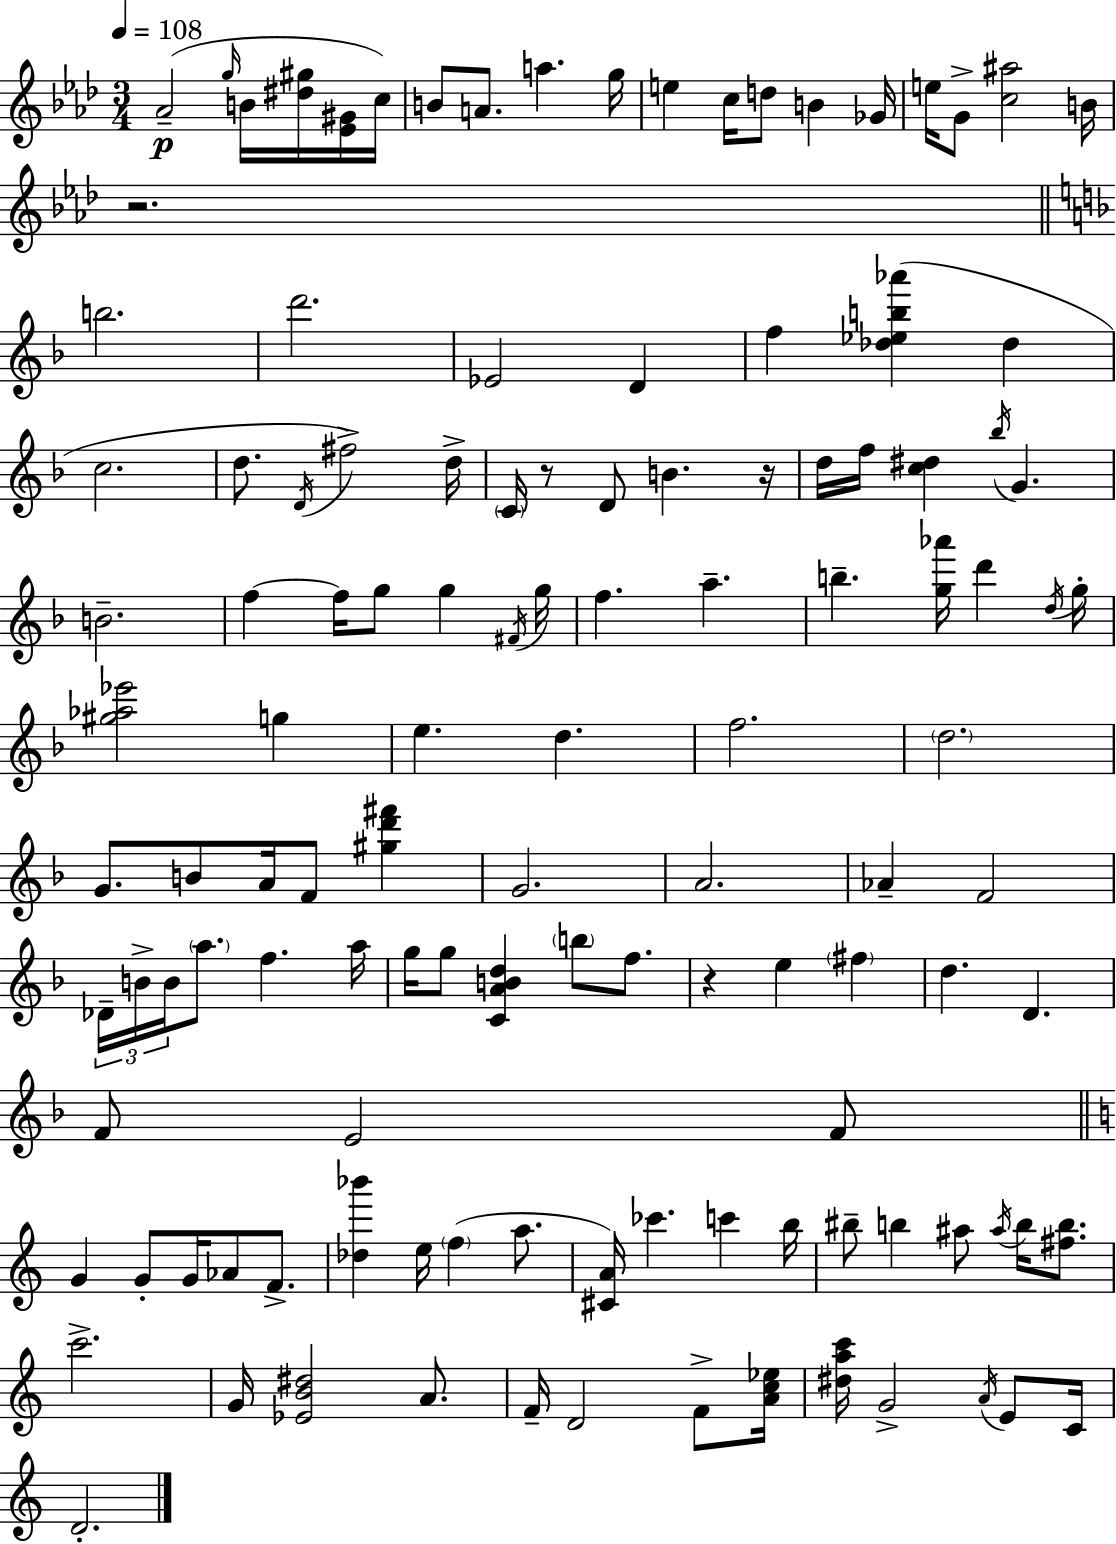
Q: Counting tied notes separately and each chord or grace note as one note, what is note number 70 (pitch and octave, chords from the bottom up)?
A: B4